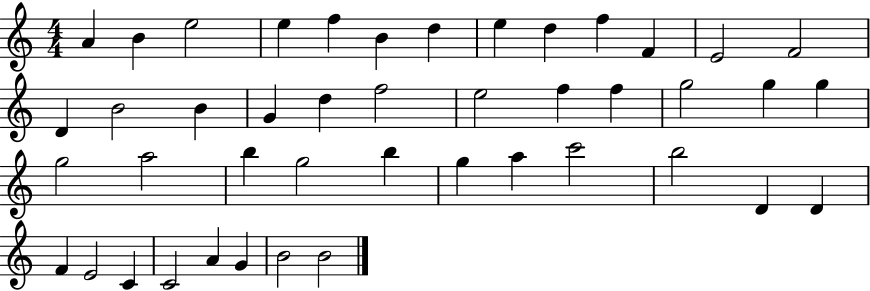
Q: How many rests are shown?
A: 0